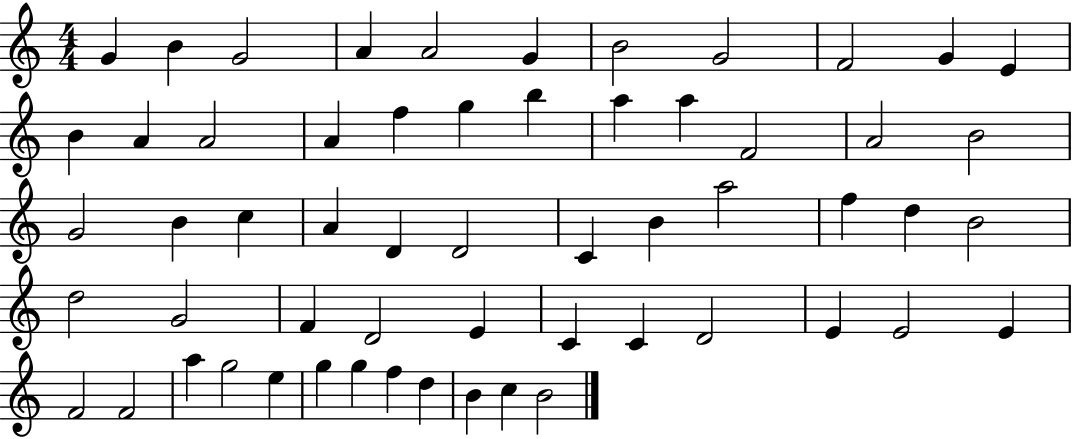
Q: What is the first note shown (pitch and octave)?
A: G4